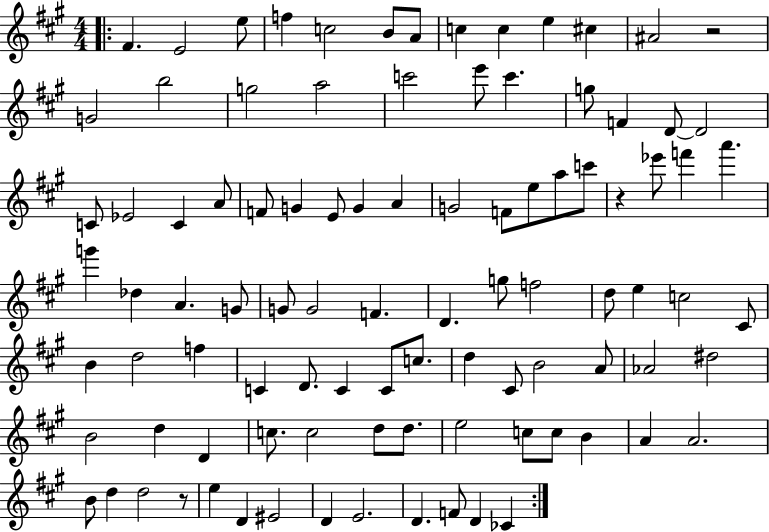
F#4/q. E4/h E5/e F5/q C5/h B4/e A4/e C5/q C5/q E5/q C#5/q A#4/h R/h G4/h B5/h G5/h A5/h C6/h E6/e C6/q. G5/e F4/q D4/e D4/h C4/e Eb4/h C4/q A4/e F4/e G4/q E4/e G4/q A4/q G4/h F4/e E5/e A5/e C6/e R/q Eb6/e F6/q A6/q. G6/q Db5/q A4/q. G4/e G4/e G4/h F4/q. D4/q. G5/e F5/h D5/e E5/q C5/h C#4/e B4/q D5/h F5/q C4/q D4/e. C4/q C4/e C5/e. D5/q C#4/e B4/h A4/e Ab4/h D#5/h B4/h D5/q D4/q C5/e. C5/h D5/e D5/e. E5/h C5/e C5/e B4/q A4/q A4/h. B4/e D5/q D5/h R/e E5/q D4/q E#4/h D4/q E4/h. D4/q. F4/e D4/q Cb4/q